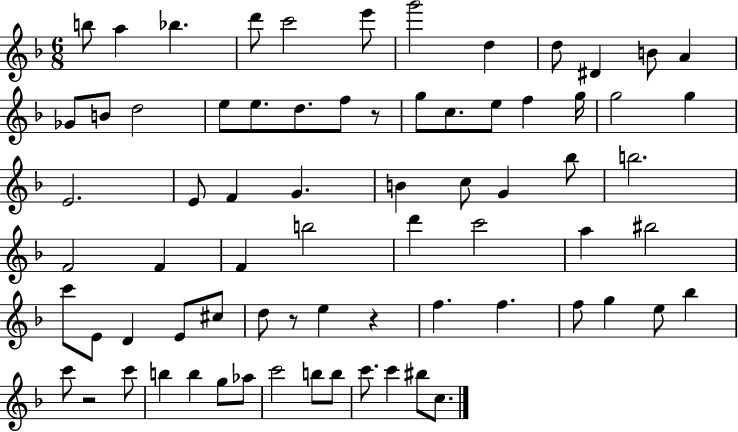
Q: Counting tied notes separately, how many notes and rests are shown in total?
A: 73